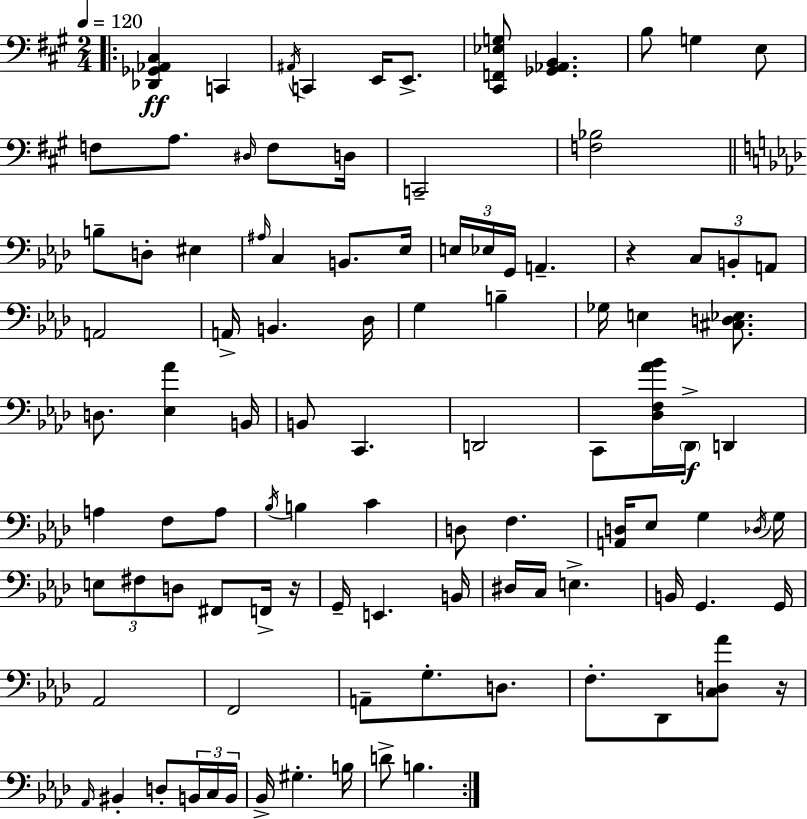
X:1
T:
M:2/4
L:1/8
Q:1/4=120
K:A clef=bass
|: !ff![_D,,_G,,_A,,C,]2 =C,,2 | {/^A,,/2} =C,,2 E,,/2 !accent!E,,3/2 | [C,,=F,,_E,=G,] [_G,,_A,,B,,]3 | B, =G,2 E, |
=F, A,3/2 {^D,/2} =F, =D,/2 | !tenuto!=C,,4 | [=F,_B,]4 ||
K:Fm clef=bass
!tenuto!=B, .=D, ^E,2 | {^A,/2} C,2 =B,,3/2 E,/2 | (3=E,/2 _E,/2 G,,/2 !tenuto!=A,,3 | z2 (3C, .=B,, =A,, |
=A,,4 | !accent!=A,,/2 =B,,3 D,/2 | G,2 !tenuto!=B,2 | _G,/2 =E,2 [^C,=D,_E,]3/2 |
=D,3/2 [E,A]2 =B,,/2 | =B,, C,,3 | =D,,4 | C,, [D,F,AB]/2 !f!!accent!D,,/2 =D,,2 |
=A,2 F, =A, | {/B,/2} =B,2 C2 | =D, F,3 | [=A,,=D,]/2 E, G,2 {/_D,/2} G,/2 |
(3=E, ^F, =D, ^F,, !accent!=F,,/2 z/2 | !tenuto!G,,/2 =E,,3 =B,,/2 | ^D,/2 C,/2 !accent!=E,3 | =B,,/2 G,,3 G,,/2 |
A,,4 | F,,4 | !tenuto!=A,, .G,3/2 =D,3/2 | .F,3/2 D,, [C,=D,A] z/2 |
{A,,/2} .^B,,2 .=D, (3=B,,/2 C,/2 =B,,/2 | !accent!B,,/2 .^G,3 =B,/2 | !accent!=D =B,3 :|